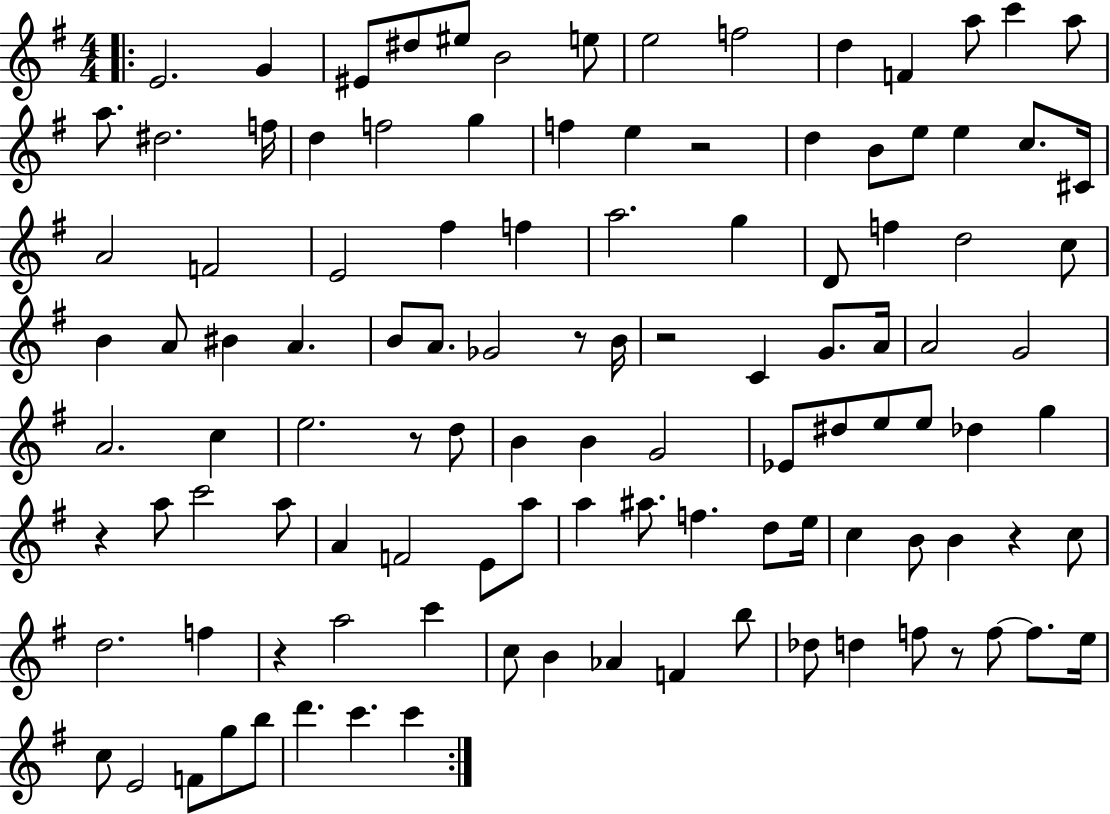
{
  \clef treble
  \numericTimeSignature
  \time 4/4
  \key g \major
  \repeat volta 2 { \bar ".|:" e'2. g'4 | eis'8 dis''8 eis''8 b'2 e''8 | e''2 f''2 | d''4 f'4 a''8 c'''4 a''8 | \break a''8. dis''2. f''16 | d''4 f''2 g''4 | f''4 e''4 r2 | d''4 b'8 e''8 e''4 c''8. cis'16 | \break a'2 f'2 | e'2 fis''4 f''4 | a''2. g''4 | d'8 f''4 d''2 c''8 | \break b'4 a'8 bis'4 a'4. | b'8 a'8. ges'2 r8 b'16 | r2 c'4 g'8. a'16 | a'2 g'2 | \break a'2. c''4 | e''2. r8 d''8 | b'4 b'4 g'2 | ees'8 dis''8 e''8 e''8 des''4 g''4 | \break r4 a''8 c'''2 a''8 | a'4 f'2 e'8 a''8 | a''4 ais''8. f''4. d''8 e''16 | c''4 b'8 b'4 r4 c''8 | \break d''2. f''4 | r4 a''2 c'''4 | c''8 b'4 aes'4 f'4 b''8 | des''8 d''4 f''8 r8 f''8~ f''8. e''16 | \break c''8 e'2 f'8 g''8 b''8 | d'''4. c'''4. c'''4 | }
}